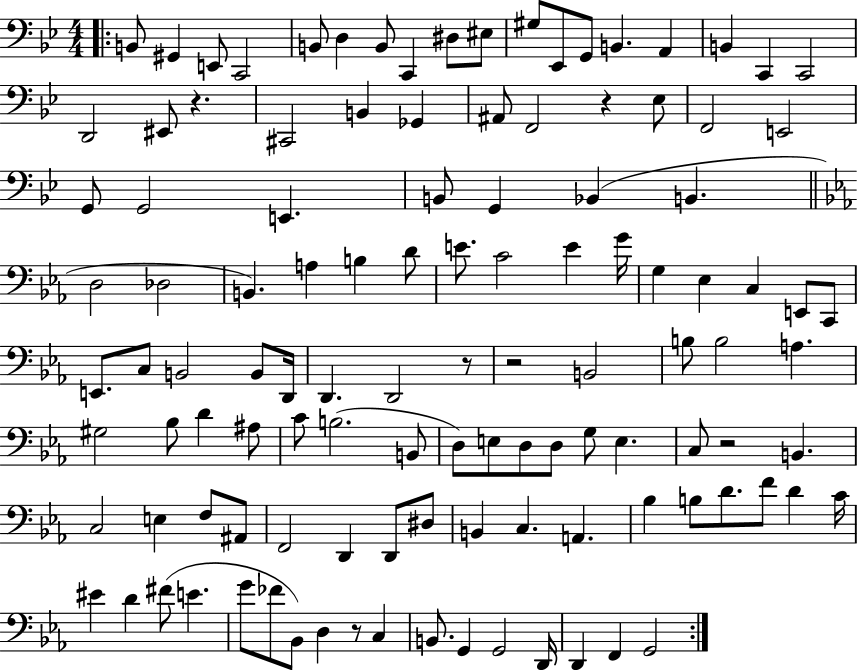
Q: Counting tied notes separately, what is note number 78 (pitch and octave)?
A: E3